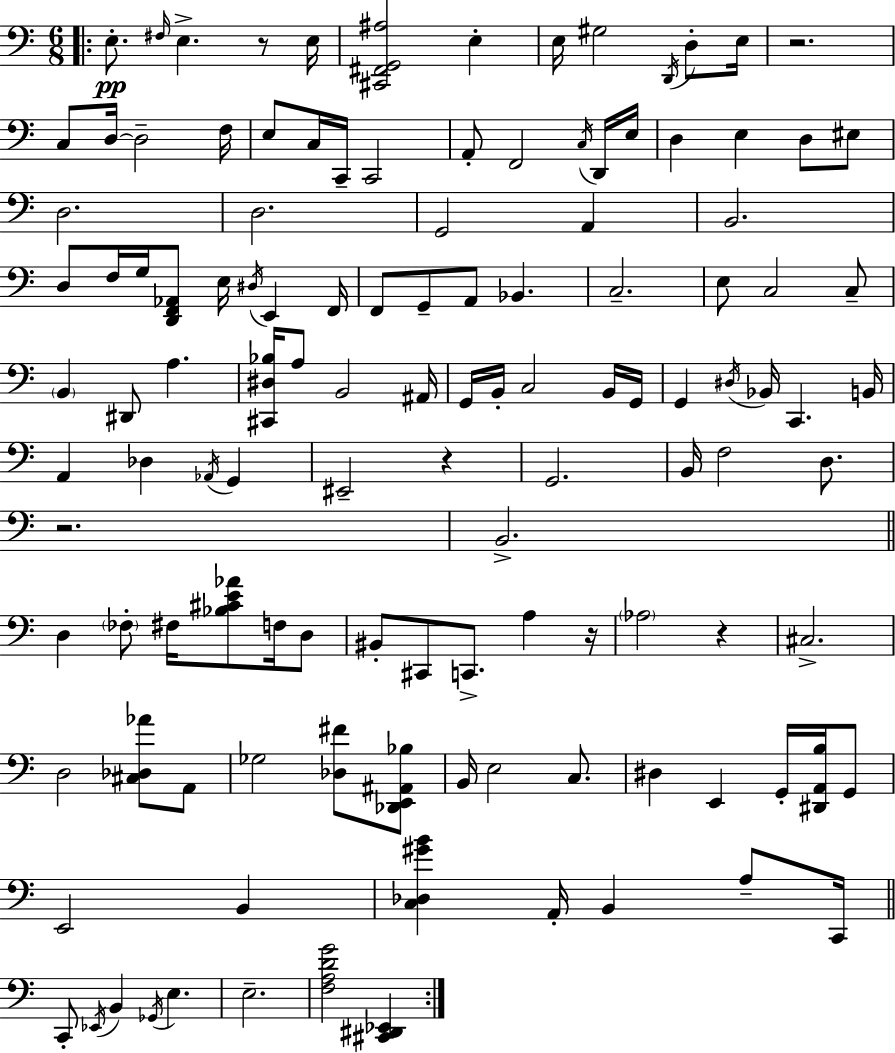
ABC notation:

X:1
T:
M:6/8
L:1/8
K:Am clef=bass
|: !pp!.E,3/2 {^F,/2} !accent!E,3 z E,/2 | [^C,,^F,,G,,^A,]4 .E,2 | E,/2 ^G,4 {/D,,/2} .D, E,/2 | z6 |
C, D,/2- !tenuto!D,4 F,/2 | E, C,/2 !tenuto!C,,/2 C,,4 | .A,, F,,4 {/C,/2} D,,/2 E,/2 | D,2 E,2 D, ^E, |
D,6 | D,6 | G,,4 A,,2 | B,,6 |
D, F,/2 G,/2 [D,,F,,_A,,] E,/2 {/^D,/2} E,,2 F,,/2 | F,, !tenuto!G,, A,, _B,,3 | !tenuto!C,6 | E, C,4 !tenuto!C, |
B,,2 ^D,, A,3 | [^C,,^D,_B,]/2 A, =B,,4 ^A,,/2 | G,,/2 .B,,/2 C,4 B,,/2 G,,/2 | G,,2 {/^D,/2} _B,,/2 C,,3 =B,,/2 |
A,,2 _D,2 {/_A,,/2} G,,2 | !tenuto!^E,,4 z2 | G,,6 | B,,/2 F,4 D,3/2 |
z6 | !accent!B,,6 ||
K:Am clef=bass
D,2 ._F, ^F,/2 [_B,^CE_A] =F,/2 D, | .^B,, ^C,, !accent!=C,,3/2 A,2 z/2 | _A,4 z2 | !accent!^C,6 |
D,4 [^C,_D,_A] =A,, | _G,4 [_D,^F] [_D,,E,,^A,,_B,] | B,,/2 E,4 C,3/2 | ^D,2 E,,2 .G,,/2 [^D,,A,,B,]/2 G,, |
E,,4 B,,2 | [C,_D,^GB]2 .A,,/2 B,,2 !tenuto!A, C,,/2 ||
K:Am clef=bass
.C,, {/_E,,/2} B,,2 {/_G,,/2} =E,3 | !tenuto!E,6 | [F,A,DG]4 [^C,,^D,,_E,,]2 :|